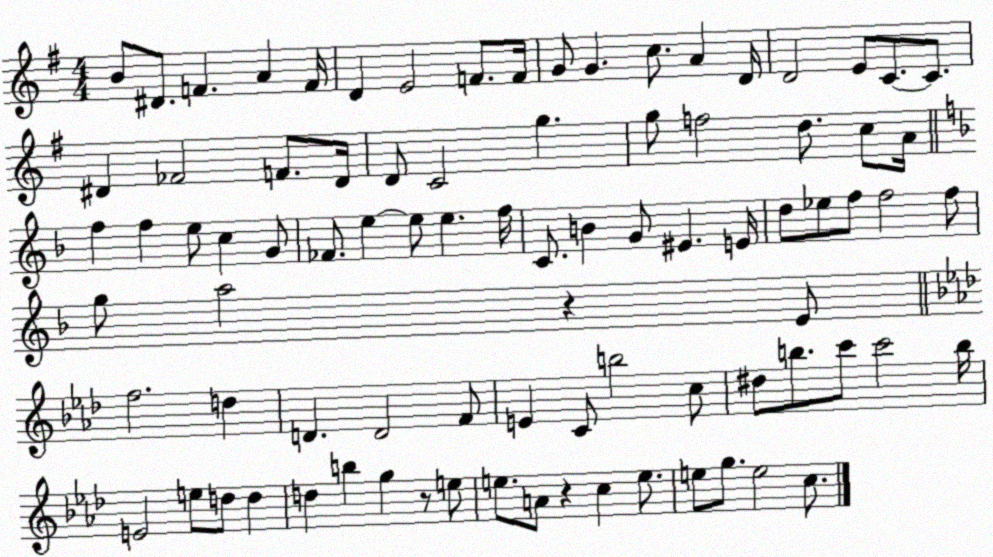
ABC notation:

X:1
T:
M:4/4
L:1/8
K:G
B ^D3/2 =F3 A2 =F/2 | D2 E4 =F3/2 =F/2 | G G3 c3/2 A2 D/2 | D4 E C3/2- C3/2 |
^D2 _F4 =F3/2 ^D/2 | D C4 g3 | g =f4 d3/2 c A/2 ||
K:F
f2 f2 e c2 G | _F3/2 e2- e e3 =f/2 | C3/2 =B2 G ^E3 =E/2 | d _e f f4 f |
g a4 z2 E ||
K:Ab
f6 =d2 | =D3 =D4 F | =E2 C =b4 c | ^d =b3/2 c' c'4 =b/2 |
=E4 =e =d =d2 | =d2 =b2 g2 z =e | =e3/2 =A z2 c2 =e3/2 | =e g3/2 =e4 c3/2 |]